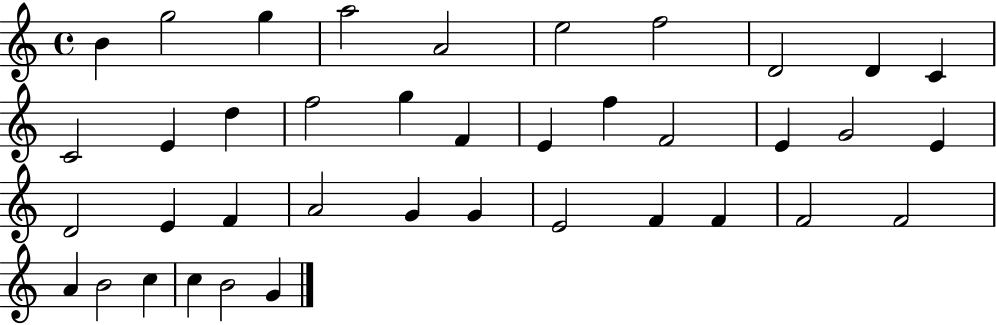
X:1
T:
M:C
L:1/8
K:C
B2 g4 g2 | a4 A4 | e4 f4 | D4 D2 C2 |
C4 E2 d2 | f4 g2 F2 | E2 f2 F4 | E2 G4 E2 |
D4 E2 F2 | A4 G2 G2 | E4 F2 F2 | F4 F4 |
A2 B4 c2 | c2 B4 G2 |]